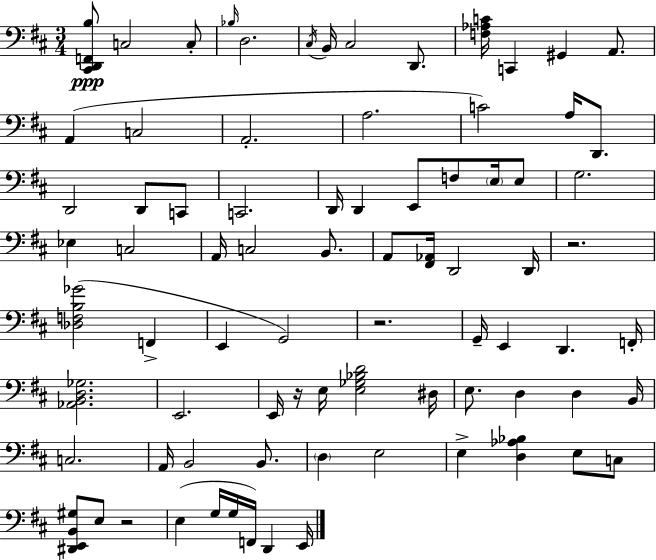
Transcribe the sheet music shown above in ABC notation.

X:1
T:
M:3/4
L:1/8
K:D clef=bass
!ppp![C,,D,,=F,,B,] =C,4 .=C, | {_B,/2} D,6 | {/C,/2} B,,/2 C,4 D,,3/2 | [=F,_A,=C]/2 =C,,2 ^G,,2 =A,,3/2 |
(A,,2 =C,4 | .A,,6 | A,6 | =C4) A,/2 D,,3/2 |
D,,4 D,, =C,, | =C,,6 | D,,/2 D,,2 E,, =F, E,/2 E, | G,6 |
_E,2 =C,4 | A,,/2 =C,4 B,,3/2 | A,, [F,,_A,,]/2 D,,4 D,,/2 | z6 |
([_D,=F,B,_G]4 !accent!=F,,2 | E,,2 G,,4) | z6 | !tenuto!G,,/2 E,,2 D,,3 .=F,,/2 |
[_A,,B,,D,_G,]6 | E,,6 | E,,/2 z/2 E,/2 [E,_G,_B,D]4 ^D,/2 | E,3/2 D,2 D,2 B,,/2 |
=C,6 | A,,/2 B,,4 B,,3/2 | D,2 E,4 | !accent!E,2 [D,_A,_B,]2 E, =C, |
[^D,,E,,B,,^G,] E, z4 | (E,2 G,/2 G,/2 =F,,/2) D,,2 E,,/2 |]